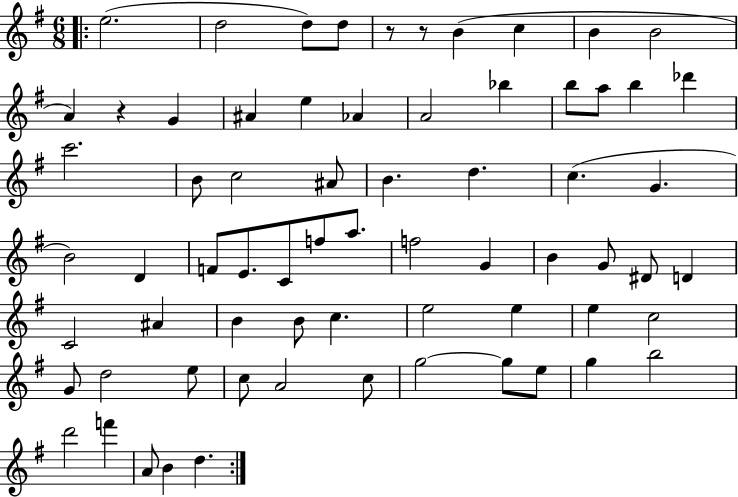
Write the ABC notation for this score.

X:1
T:
M:6/8
L:1/8
K:G
|: (e6 | d4 d) d | z z (B2 c2 | B2 B4 |
A2) z2 G2 | ^A2 e2 _A2 | A4 _b2 | b a b2 _d'2 |
c'6 | B c4 ^A | B3 d3 | (c3 G3 |
B4) D2 | =F E3/2 C =f a3/2 | =f4 G2 | B2 G ^D =D2 |
C4 ^A2 | B2 B c3 | e4 e2 | e2 c4 |
G d4 e | c A4 c | g4- g e | g2 b4 |
d'4 =f'2 | A B2 d3 :|